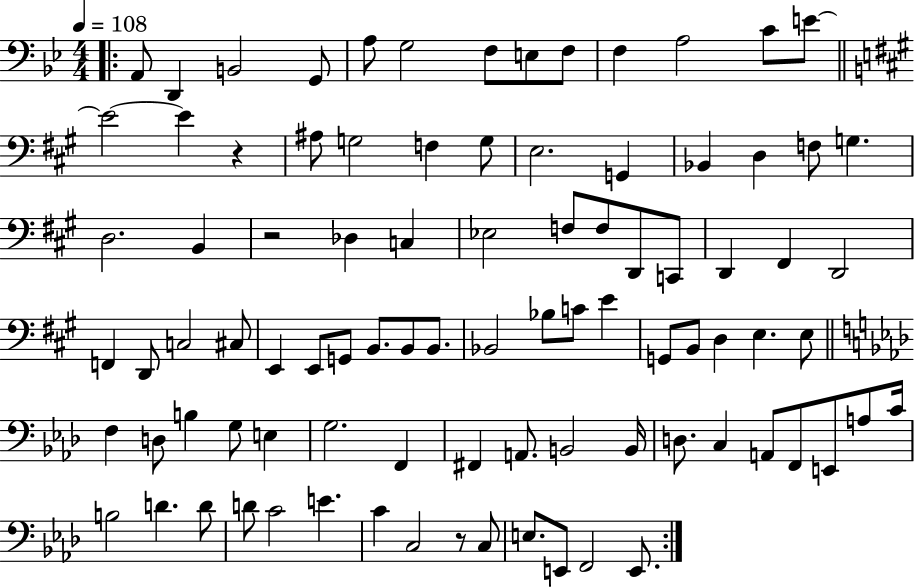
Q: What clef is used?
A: bass